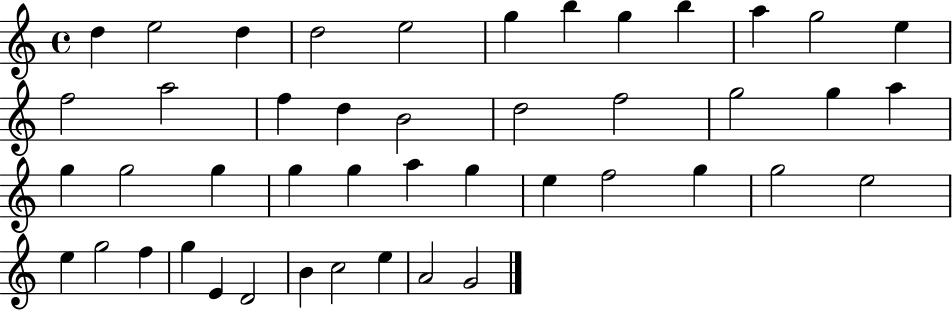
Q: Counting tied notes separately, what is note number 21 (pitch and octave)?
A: G5